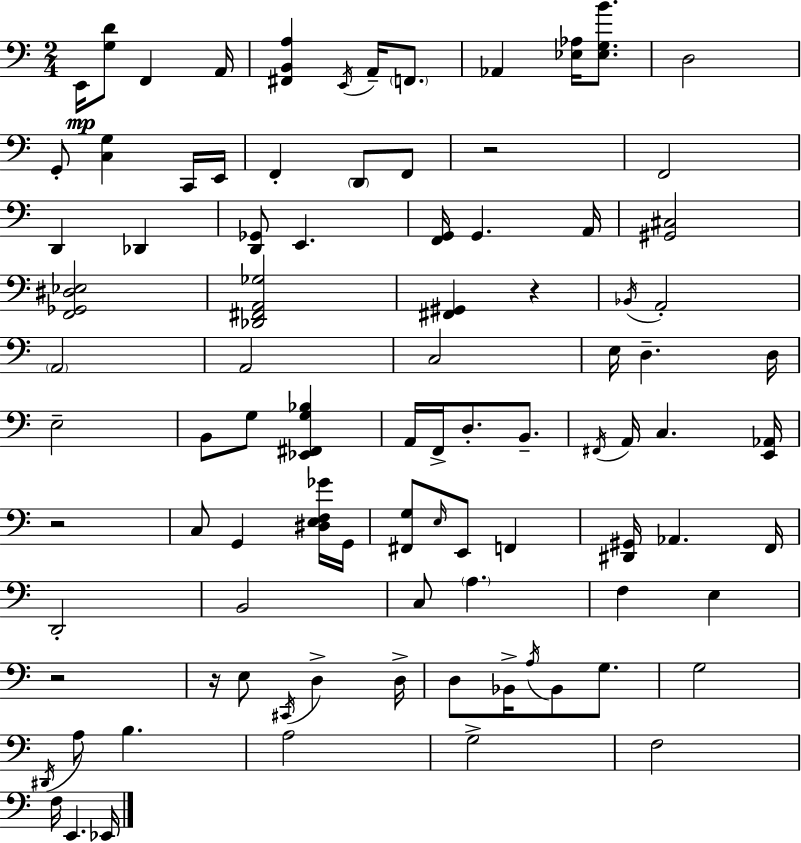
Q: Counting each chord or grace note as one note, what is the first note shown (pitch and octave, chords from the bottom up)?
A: E2